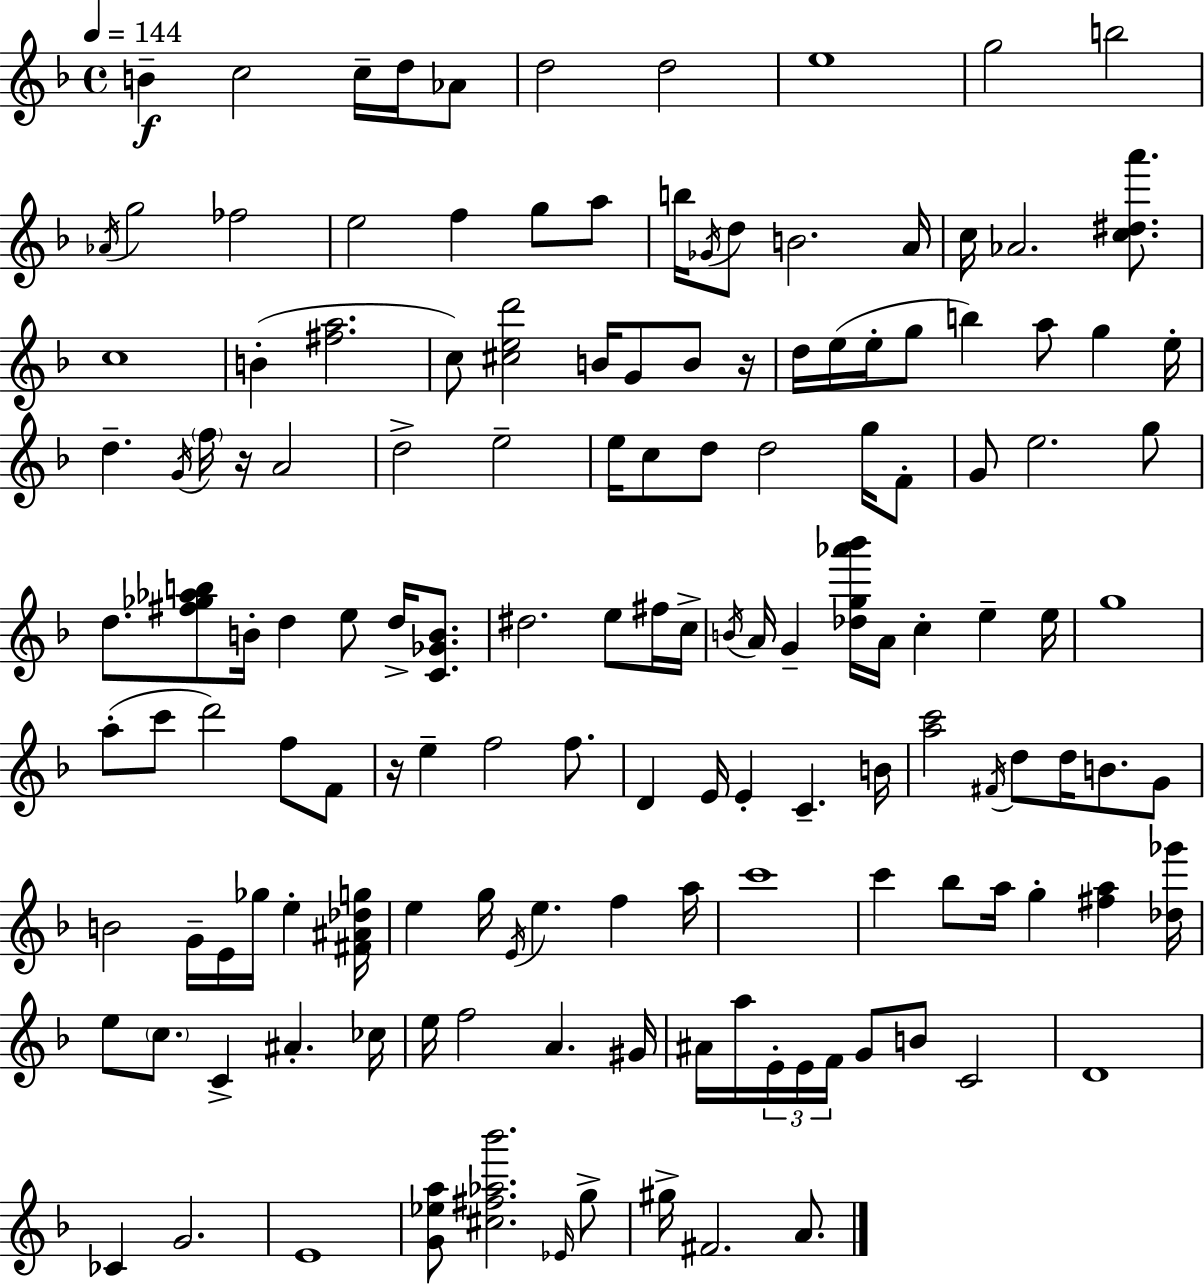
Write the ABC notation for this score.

X:1
T:
M:C
L:1/8
Q:1/4=144
K:Dm
!f!!tenuto!=B2 c4 !tenuto!c/2 d/2 _A | d4 d4 | e8 | g4 =b4 |
{/_A/2} g4 _f4 | e4 f2 g a | =b/2 {/_G/2} d =B6 A/2 | c/2 _A6 [c^d=a']3/2 |
c8 | (.=B2 [^fa]6 | c) [^ced']4 =B/2 G =B z/2 | d/2 (e/2 .e/2 g =b2) a g2 .e/2 |
!tenuto!d3 {/G/2} f/2 z/2 A4 | !accent!d4 !tenuto!e4 | e/2 c d d4 g/2 .F | G e6 g |
d3/2 [^f_g_a=b] .=B/2 d2 e !accent!d/2 [C_G=B]3/2 | ^d6 e ^f/2 !accent!c/2 | {/=B/2} A/2 !tenuto!G2 [_dg_a'_b']/2 =A/2 .c2 !tenuto!e2 e/2 | g8 |
(.a c' d'4) f F | z/2 !tenuto!e2 f4 f3/2 | D2 E/2 .E2 !tenuto!C3 =B/2 | [ac']4 {/^F/2} d d/2 =B3/2 G |
=B4 !tenuto!G/2 E/2 _g/2 .e2 [^F^A_d=g]/2 | e2 g/2 {/E/2} e3 f2 a/2 | c'8 | c'2 b a/2 .g2 [^fa]2 [_d_g']/2 |
e c3/2 !accent!C2 .^A3 _c/2 | e/2 f4 A3 ^G/2 | ^A/2 =a/2 (3.E/2 E/2 F/2 G =B C4 | D8 |
_C2 G6 | E8 | [G_ea] [^c^f_ab']6 {_E/2} !accent!g | !accent!^g/2 ^F6 A3/2 |]